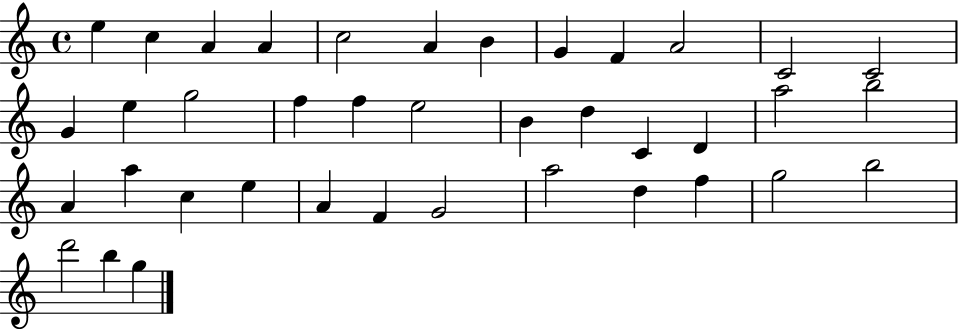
E5/q C5/q A4/q A4/q C5/h A4/q B4/q G4/q F4/q A4/h C4/h C4/h G4/q E5/q G5/h F5/q F5/q E5/h B4/q D5/q C4/q D4/q A5/h B5/h A4/q A5/q C5/q E5/q A4/q F4/q G4/h A5/h D5/q F5/q G5/h B5/h D6/h B5/q G5/q